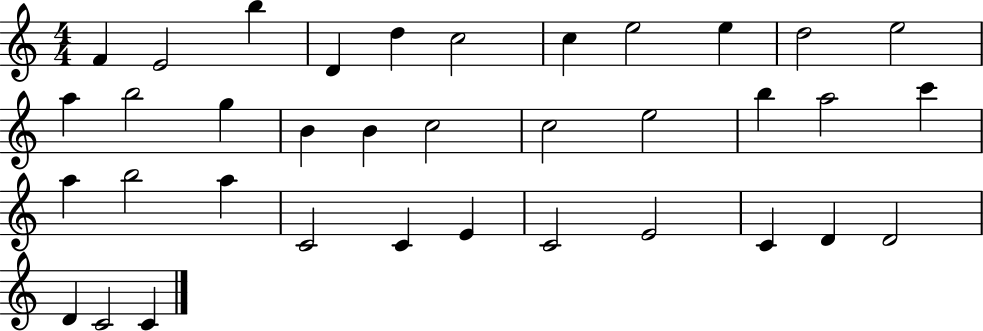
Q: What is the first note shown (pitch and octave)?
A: F4